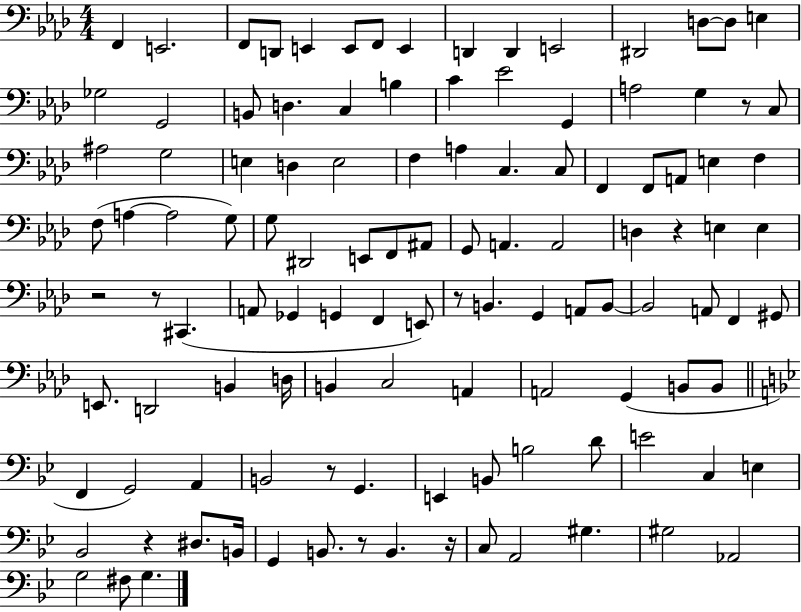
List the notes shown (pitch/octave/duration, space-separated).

F2/q E2/h. F2/e D2/e E2/q E2/e F2/e E2/q D2/q D2/q E2/h D#2/h D3/e D3/e E3/q Gb3/h G2/h B2/e D3/q. C3/q B3/q C4/q Eb4/h G2/q A3/h G3/q R/e C3/e A#3/h G3/h E3/q D3/q E3/h F3/q A3/q C3/q. C3/e F2/q F2/e A2/e E3/q F3/q F3/e A3/q A3/h G3/e G3/e D#2/h E2/e F2/e A#2/e G2/e A2/q. A2/h D3/q R/q E3/q E3/q R/h R/e C#2/q. A2/e Gb2/q G2/q F2/q E2/e R/e B2/q. G2/q A2/e B2/e B2/h A2/e F2/q G#2/e E2/e. D2/h B2/q D3/s B2/q C3/h A2/q A2/h G2/q B2/e B2/e F2/q G2/h A2/q B2/h R/e G2/q. E2/q B2/e B3/h D4/e E4/h C3/q E3/q Bb2/h R/q D#3/e. B2/s G2/q B2/e. R/e B2/q. R/s C3/e A2/h G#3/q. G#3/h Ab2/h G3/h F#3/e G3/q.